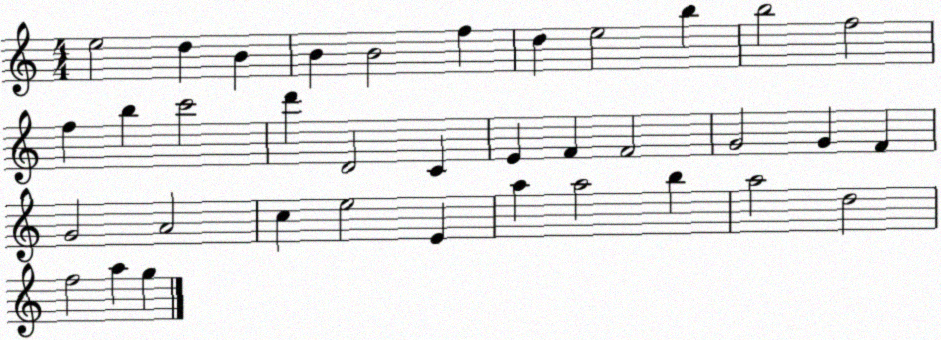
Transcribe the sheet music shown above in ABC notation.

X:1
T:
M:4/4
L:1/8
K:C
e4 d2 B2 | B2 B4 f2 | d2 e4 b2 | b4 f4 |
f2 b2 c'4 | d'2 D4 C2 | E2 F2 F4 | G4 G2 F2 |
G4 A4 | c2 e4 E2 | a2 a4 b2 | a4 d4 |
f4 a2 g2 |]